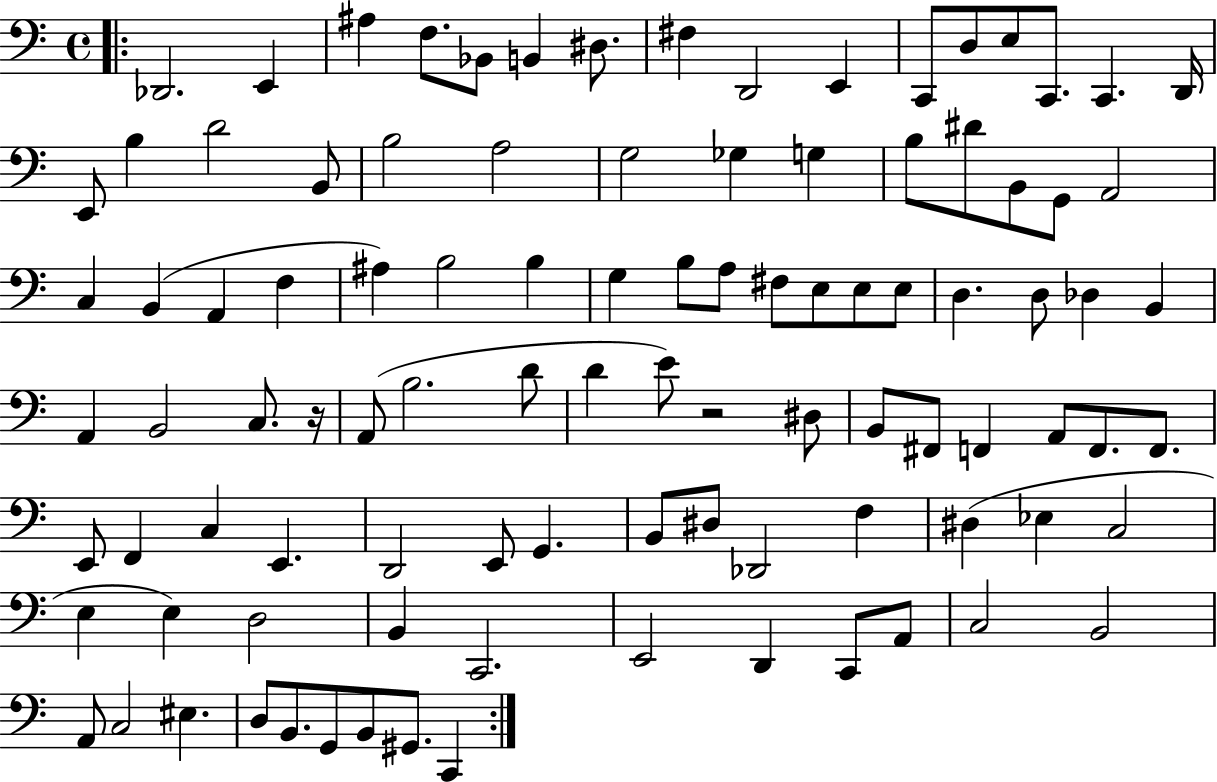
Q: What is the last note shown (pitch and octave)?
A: C2